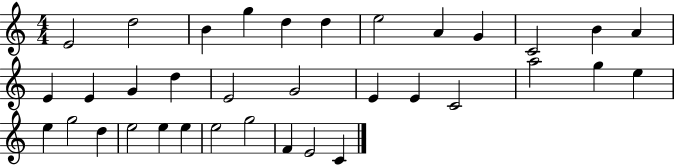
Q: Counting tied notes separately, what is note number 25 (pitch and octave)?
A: E5